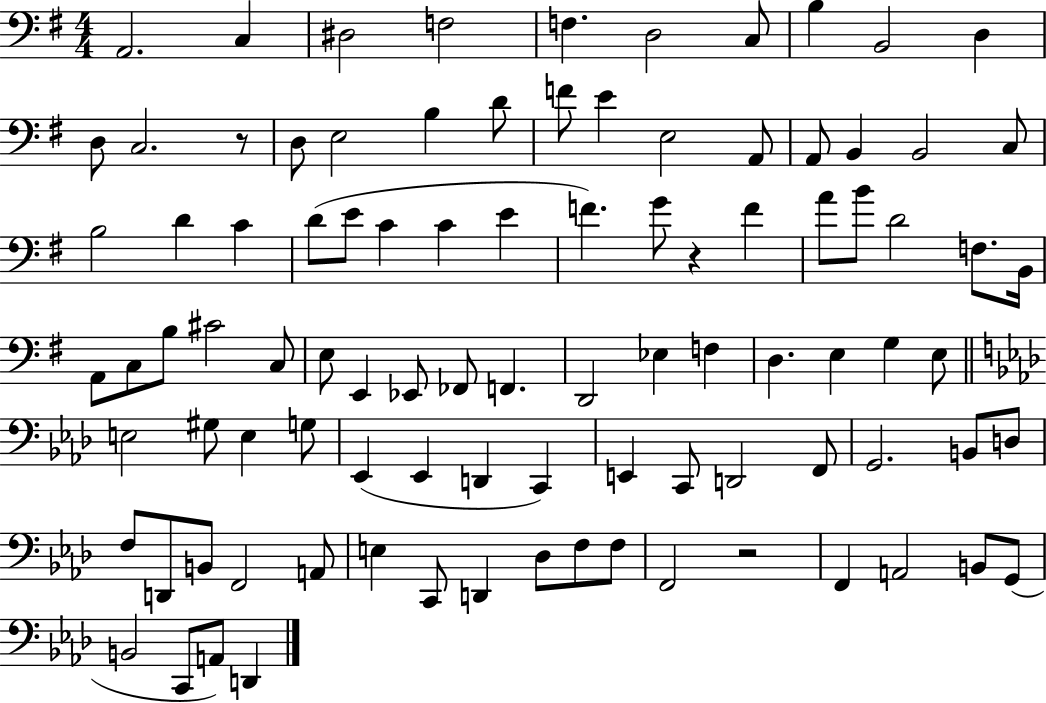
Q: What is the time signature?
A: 4/4